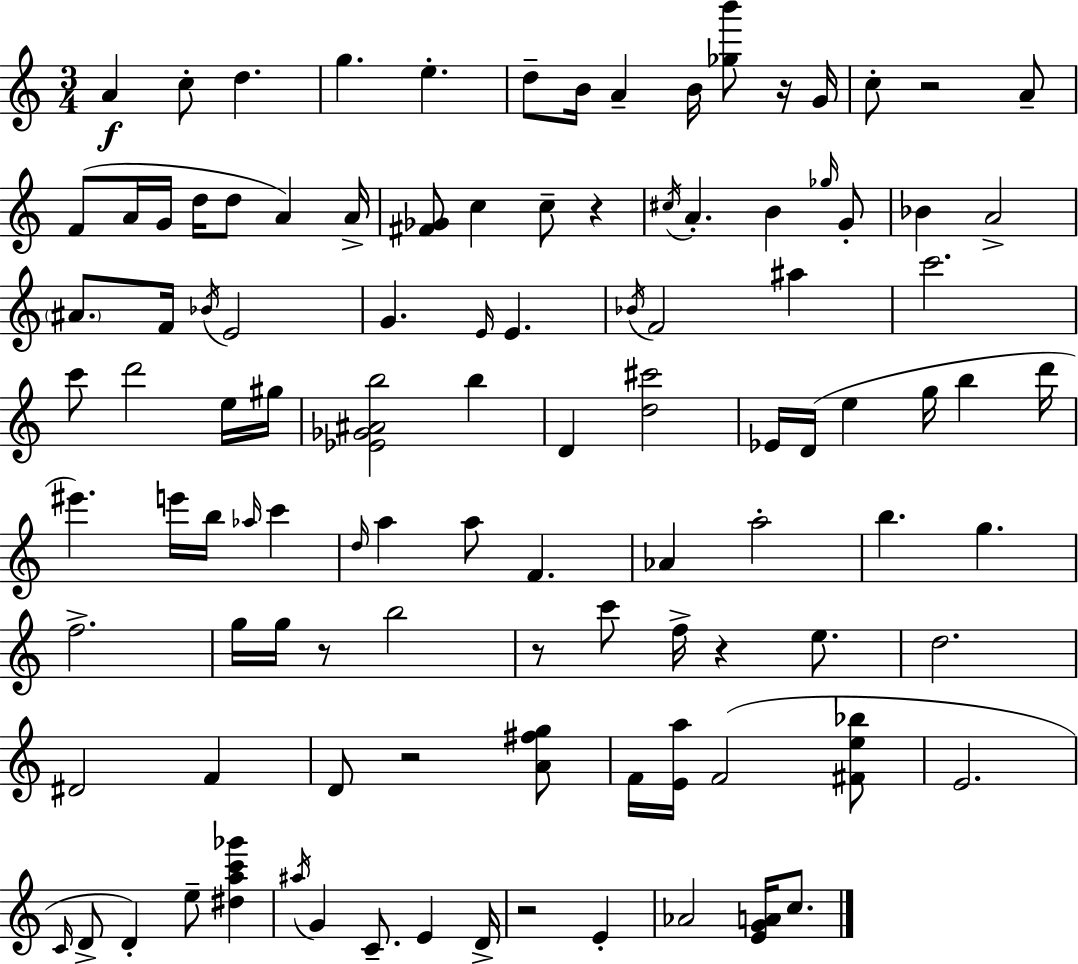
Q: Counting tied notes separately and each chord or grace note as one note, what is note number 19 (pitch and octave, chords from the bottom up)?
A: A4